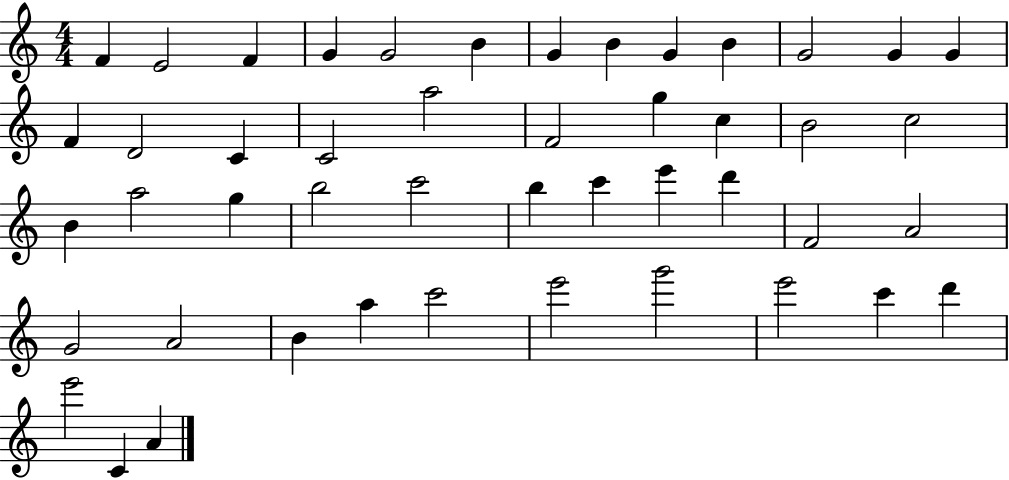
{
  \clef treble
  \numericTimeSignature
  \time 4/4
  \key c \major
  f'4 e'2 f'4 | g'4 g'2 b'4 | g'4 b'4 g'4 b'4 | g'2 g'4 g'4 | \break f'4 d'2 c'4 | c'2 a''2 | f'2 g''4 c''4 | b'2 c''2 | \break b'4 a''2 g''4 | b''2 c'''2 | b''4 c'''4 e'''4 d'''4 | f'2 a'2 | \break g'2 a'2 | b'4 a''4 c'''2 | e'''2 g'''2 | e'''2 c'''4 d'''4 | \break e'''2 c'4 a'4 | \bar "|."
}